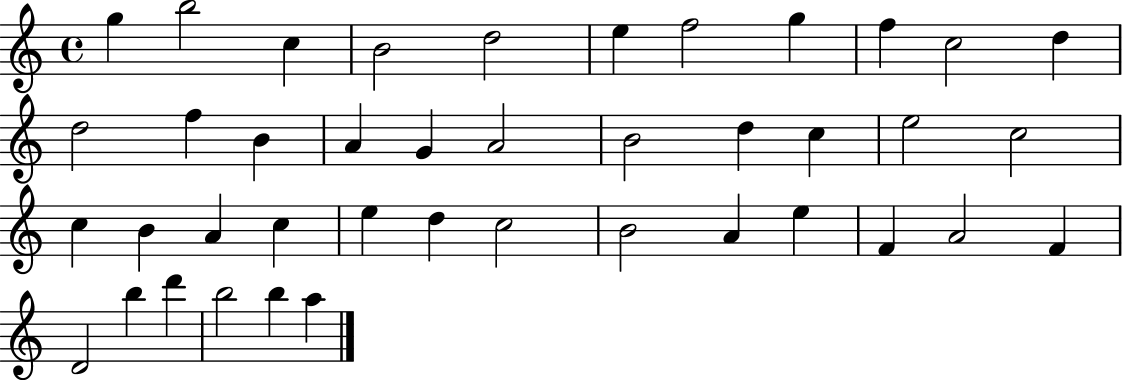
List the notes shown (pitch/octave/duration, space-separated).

G5/q B5/h C5/q B4/h D5/h E5/q F5/h G5/q F5/q C5/h D5/q D5/h F5/q B4/q A4/q G4/q A4/h B4/h D5/q C5/q E5/h C5/h C5/q B4/q A4/q C5/q E5/q D5/q C5/h B4/h A4/q E5/q F4/q A4/h F4/q D4/h B5/q D6/q B5/h B5/q A5/q